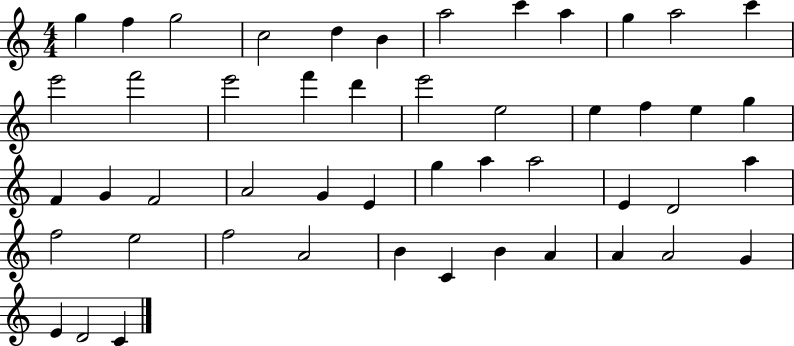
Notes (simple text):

G5/q F5/q G5/h C5/h D5/q B4/q A5/h C6/q A5/q G5/q A5/h C6/q E6/h F6/h E6/h F6/q D6/q E6/h E5/h E5/q F5/q E5/q G5/q F4/q G4/q F4/h A4/h G4/q E4/q G5/q A5/q A5/h E4/q D4/h A5/q F5/h E5/h F5/h A4/h B4/q C4/q B4/q A4/q A4/q A4/h G4/q E4/q D4/h C4/q